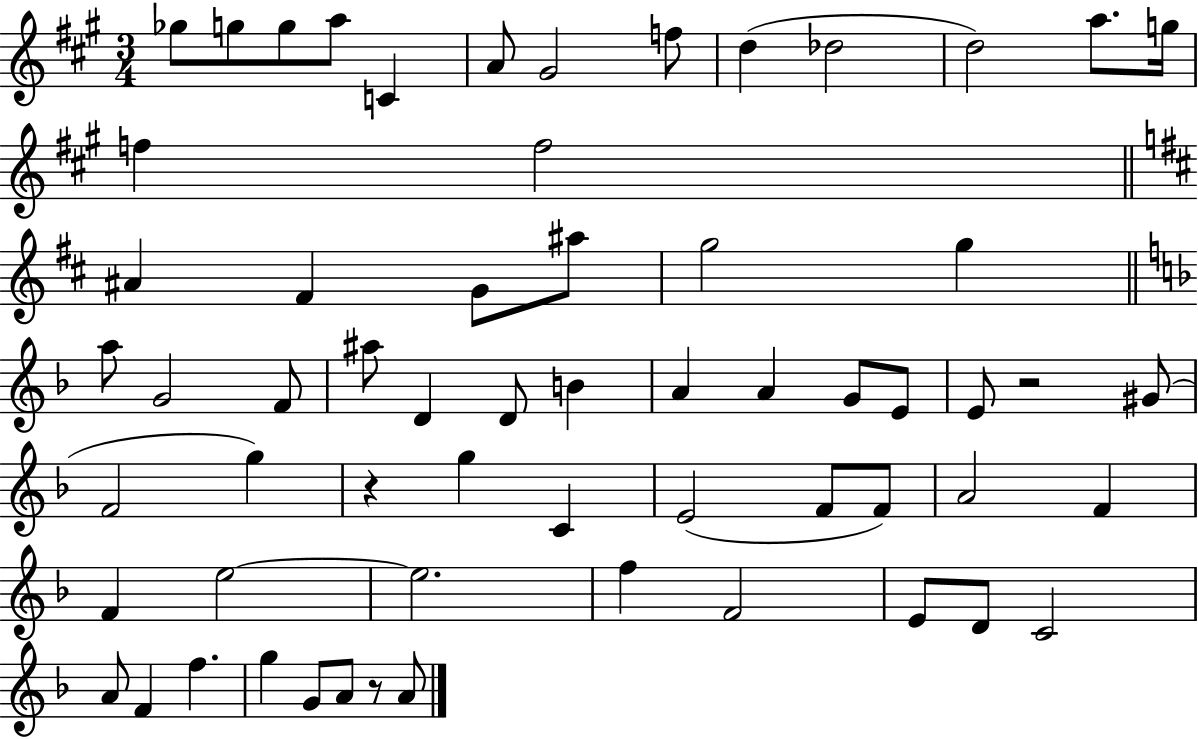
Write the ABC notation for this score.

X:1
T:
M:3/4
L:1/8
K:A
_g =g =g a =C2 | A G4 =f | (d2 _d4 | d4) a3/2 =g/2 |
=f2 =f4 ||
K:D
^A2 F2 G ^a | g4 g2 ||
K:F
a G4 F | ^a D2 D =B2 | A2 A2 G E | E z4 (^G |
F4 g2) | z2 g2 C2 | (E4 F F) | A4 F2 |
F2 e4- | e6 | f2 F4 | E D C4 |
A F2 f3 | g2 G A z A |]